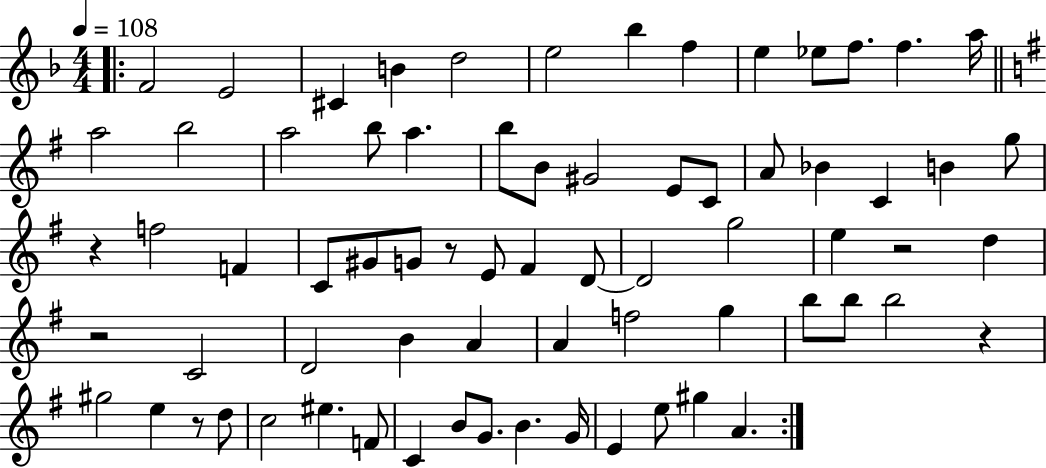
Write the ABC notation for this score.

X:1
T:
M:4/4
L:1/8
Q:1/4=108
K:F
|: F4 E4 | ^C2 =B2 d4 | e4 b2 f2 | e2 _e f3/2 f3 a/2 ||
K:G
a4 b4 | a4 b a3 | b B ^G4 E C | A _B2 C2 =B2 g |
z2 =f4 =F2 | C ^G =G z E F2 D- | D4 g4 | e2 z4 d2 |
z4 C4 | D4 B2 A2 | A2 =f4 g2 | b b b4 z2 |
^g4 e2 z d | c4 ^e3 =F | C2 B G3/2 B3 G/2 | E2 e ^g2 A3 :|